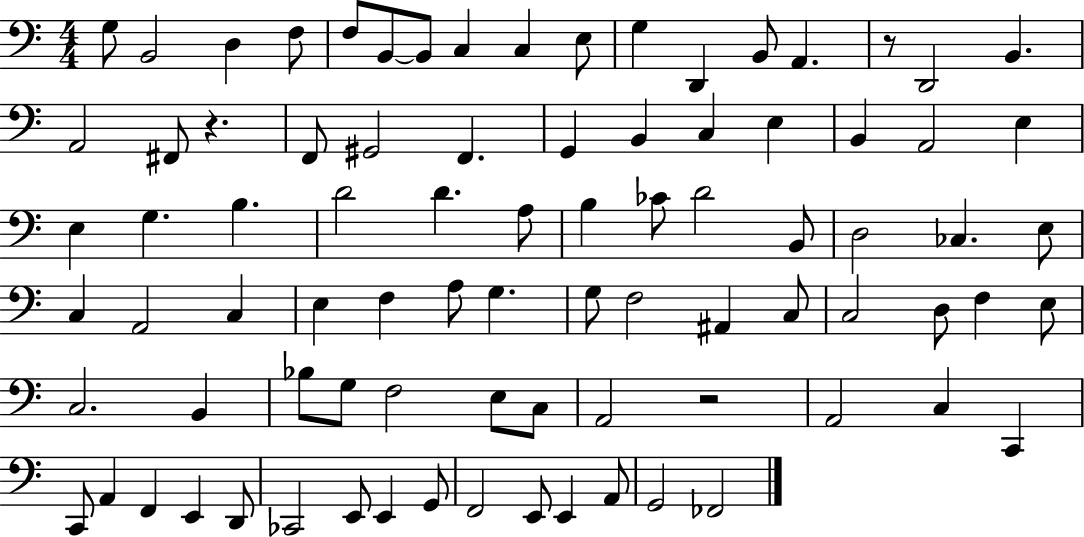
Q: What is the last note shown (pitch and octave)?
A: Fb2